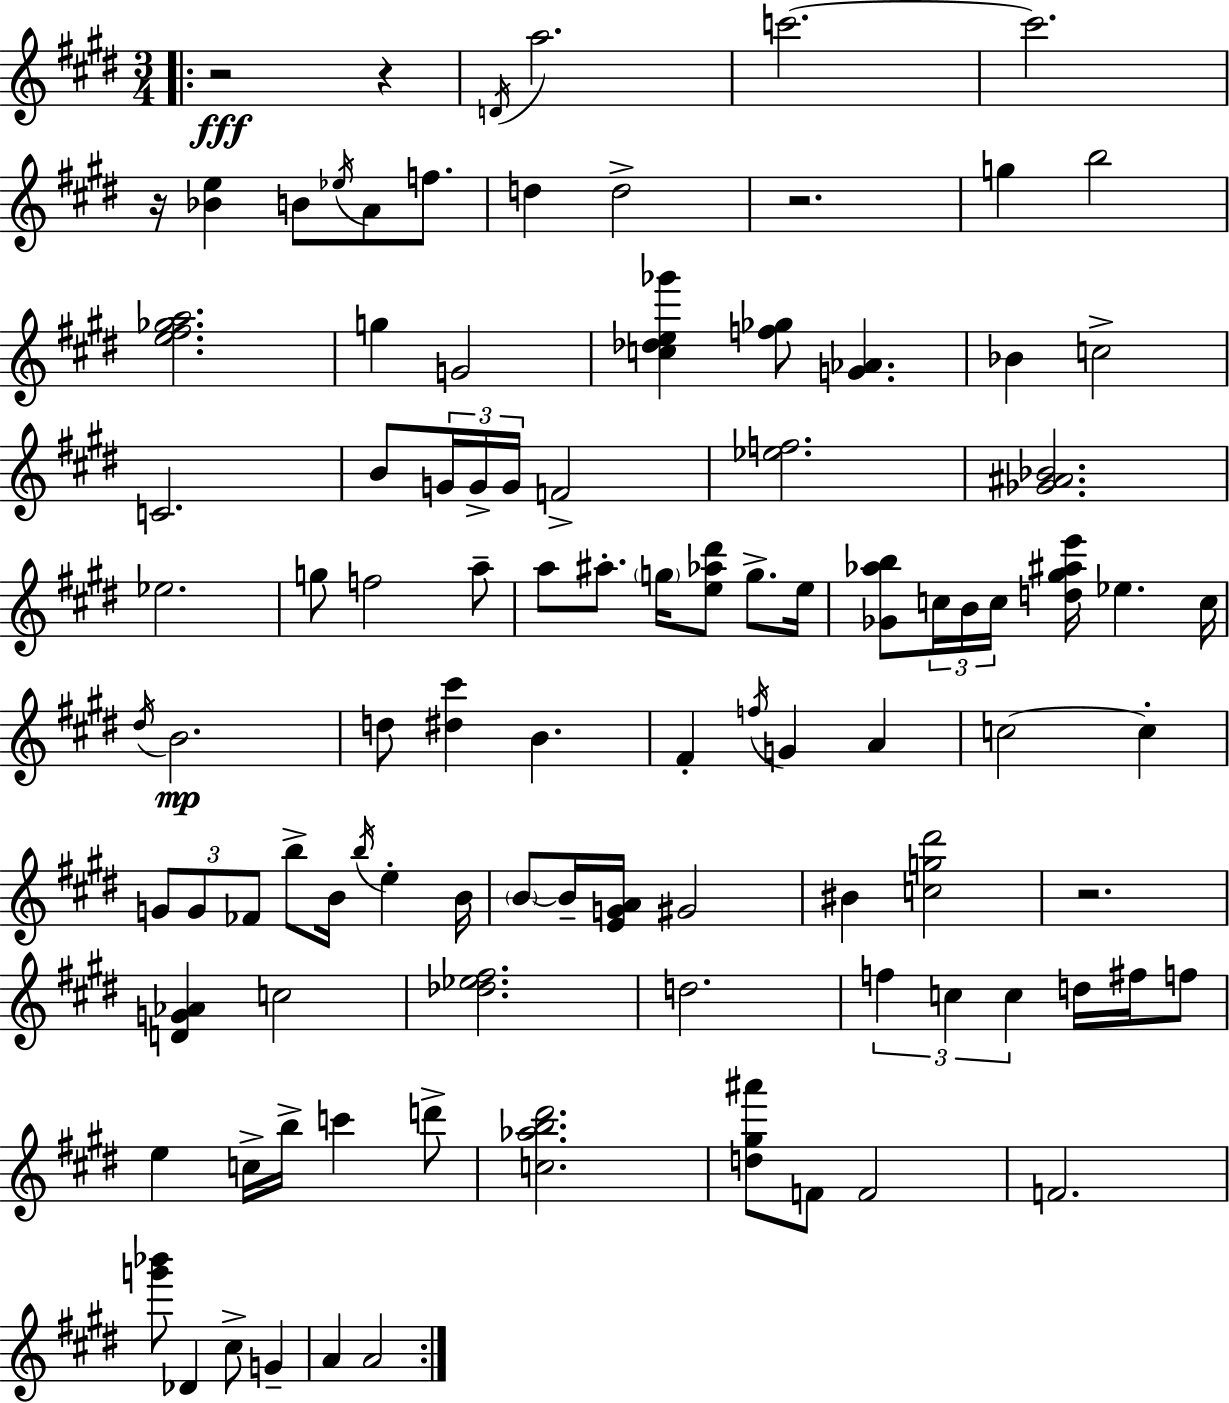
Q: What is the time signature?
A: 3/4